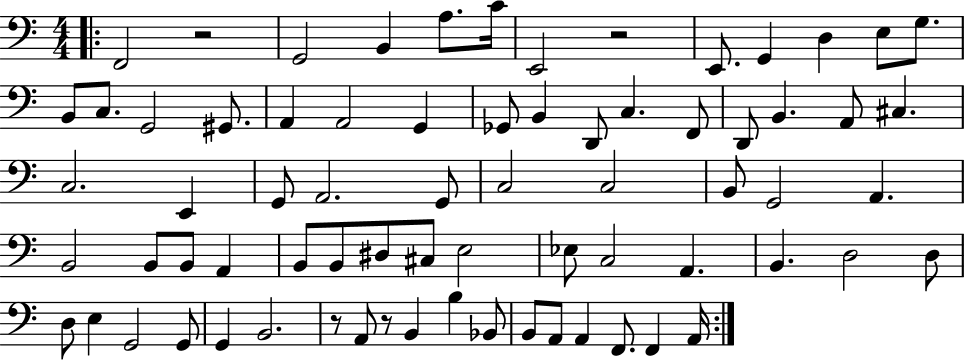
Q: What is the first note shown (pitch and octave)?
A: F2